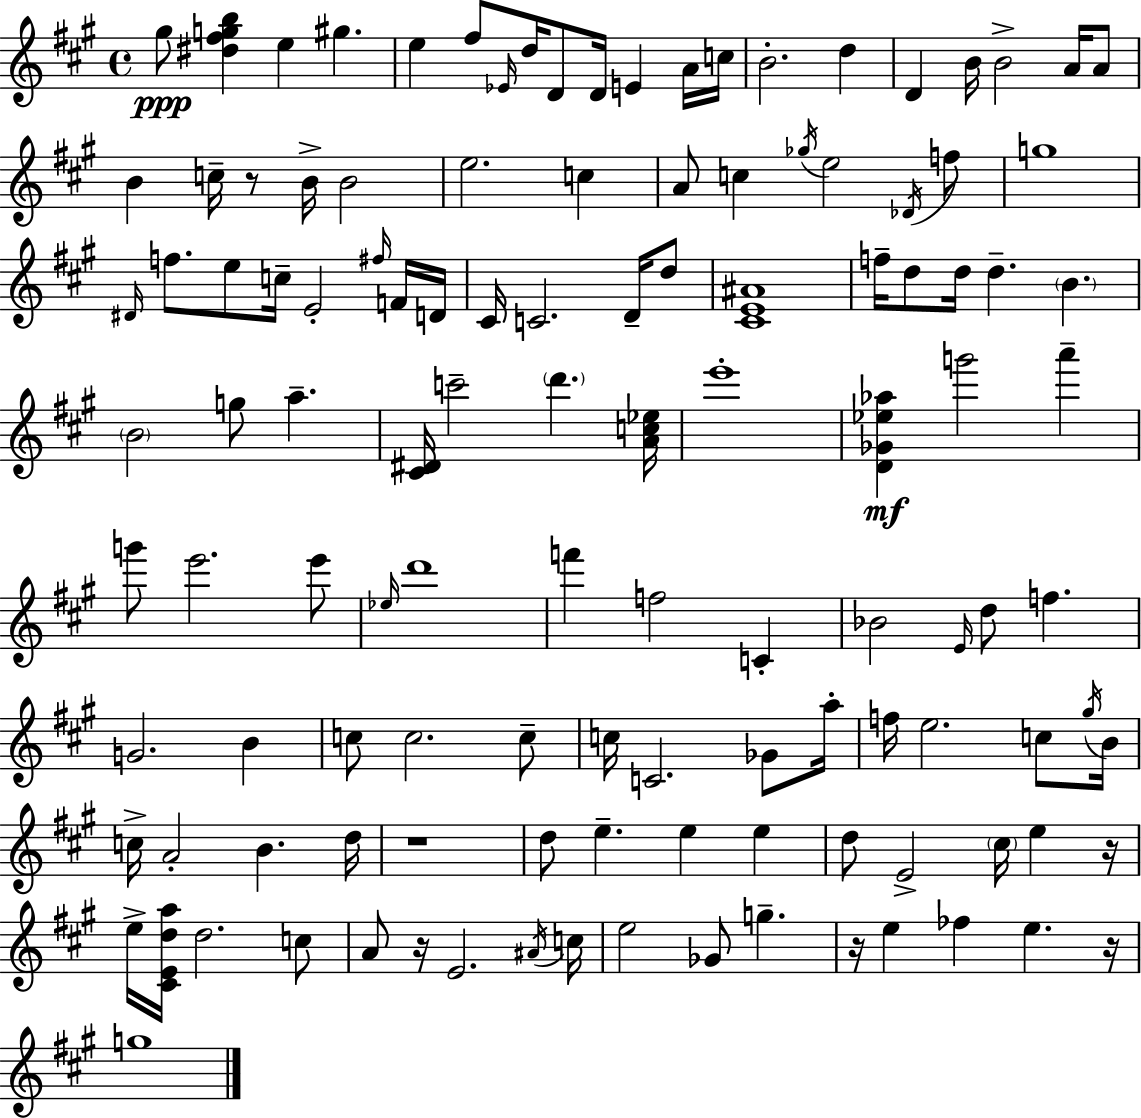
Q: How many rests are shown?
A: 6